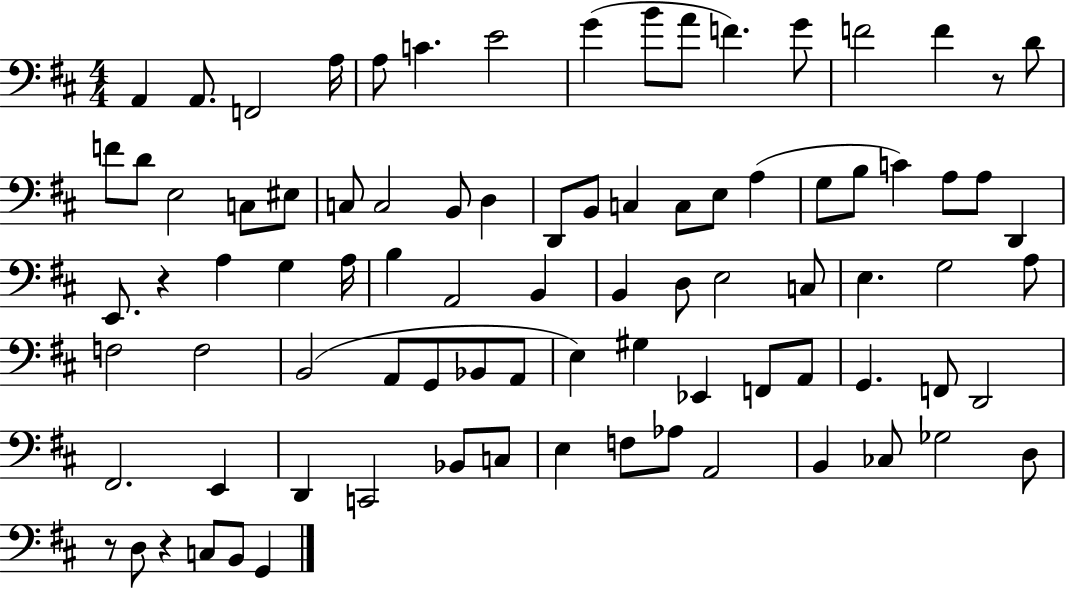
{
  \clef bass
  \numericTimeSignature
  \time 4/4
  \key d \major
  a,4 a,8. f,2 a16 | a8 c'4. e'2 | g'4( b'8 a'8 f'4.) g'8 | f'2 f'4 r8 d'8 | \break f'8 d'8 e2 c8 eis8 | c8 c2 b,8 d4 | d,8 b,8 c4 c8 e8 a4( | g8 b8 c'4) a8 a8 d,4 | \break e,8. r4 a4 g4 a16 | b4 a,2 b,4 | b,4 d8 e2 c8 | e4. g2 a8 | \break f2 f2 | b,2( a,8 g,8 bes,8 a,8 | e4) gis4 ees,4 f,8 a,8 | g,4. f,8 d,2 | \break fis,2. e,4 | d,4 c,2 bes,8 c8 | e4 f8 aes8 a,2 | b,4 ces8 ges2 d8 | \break r8 d8 r4 c8 b,8 g,4 | \bar "|."
}